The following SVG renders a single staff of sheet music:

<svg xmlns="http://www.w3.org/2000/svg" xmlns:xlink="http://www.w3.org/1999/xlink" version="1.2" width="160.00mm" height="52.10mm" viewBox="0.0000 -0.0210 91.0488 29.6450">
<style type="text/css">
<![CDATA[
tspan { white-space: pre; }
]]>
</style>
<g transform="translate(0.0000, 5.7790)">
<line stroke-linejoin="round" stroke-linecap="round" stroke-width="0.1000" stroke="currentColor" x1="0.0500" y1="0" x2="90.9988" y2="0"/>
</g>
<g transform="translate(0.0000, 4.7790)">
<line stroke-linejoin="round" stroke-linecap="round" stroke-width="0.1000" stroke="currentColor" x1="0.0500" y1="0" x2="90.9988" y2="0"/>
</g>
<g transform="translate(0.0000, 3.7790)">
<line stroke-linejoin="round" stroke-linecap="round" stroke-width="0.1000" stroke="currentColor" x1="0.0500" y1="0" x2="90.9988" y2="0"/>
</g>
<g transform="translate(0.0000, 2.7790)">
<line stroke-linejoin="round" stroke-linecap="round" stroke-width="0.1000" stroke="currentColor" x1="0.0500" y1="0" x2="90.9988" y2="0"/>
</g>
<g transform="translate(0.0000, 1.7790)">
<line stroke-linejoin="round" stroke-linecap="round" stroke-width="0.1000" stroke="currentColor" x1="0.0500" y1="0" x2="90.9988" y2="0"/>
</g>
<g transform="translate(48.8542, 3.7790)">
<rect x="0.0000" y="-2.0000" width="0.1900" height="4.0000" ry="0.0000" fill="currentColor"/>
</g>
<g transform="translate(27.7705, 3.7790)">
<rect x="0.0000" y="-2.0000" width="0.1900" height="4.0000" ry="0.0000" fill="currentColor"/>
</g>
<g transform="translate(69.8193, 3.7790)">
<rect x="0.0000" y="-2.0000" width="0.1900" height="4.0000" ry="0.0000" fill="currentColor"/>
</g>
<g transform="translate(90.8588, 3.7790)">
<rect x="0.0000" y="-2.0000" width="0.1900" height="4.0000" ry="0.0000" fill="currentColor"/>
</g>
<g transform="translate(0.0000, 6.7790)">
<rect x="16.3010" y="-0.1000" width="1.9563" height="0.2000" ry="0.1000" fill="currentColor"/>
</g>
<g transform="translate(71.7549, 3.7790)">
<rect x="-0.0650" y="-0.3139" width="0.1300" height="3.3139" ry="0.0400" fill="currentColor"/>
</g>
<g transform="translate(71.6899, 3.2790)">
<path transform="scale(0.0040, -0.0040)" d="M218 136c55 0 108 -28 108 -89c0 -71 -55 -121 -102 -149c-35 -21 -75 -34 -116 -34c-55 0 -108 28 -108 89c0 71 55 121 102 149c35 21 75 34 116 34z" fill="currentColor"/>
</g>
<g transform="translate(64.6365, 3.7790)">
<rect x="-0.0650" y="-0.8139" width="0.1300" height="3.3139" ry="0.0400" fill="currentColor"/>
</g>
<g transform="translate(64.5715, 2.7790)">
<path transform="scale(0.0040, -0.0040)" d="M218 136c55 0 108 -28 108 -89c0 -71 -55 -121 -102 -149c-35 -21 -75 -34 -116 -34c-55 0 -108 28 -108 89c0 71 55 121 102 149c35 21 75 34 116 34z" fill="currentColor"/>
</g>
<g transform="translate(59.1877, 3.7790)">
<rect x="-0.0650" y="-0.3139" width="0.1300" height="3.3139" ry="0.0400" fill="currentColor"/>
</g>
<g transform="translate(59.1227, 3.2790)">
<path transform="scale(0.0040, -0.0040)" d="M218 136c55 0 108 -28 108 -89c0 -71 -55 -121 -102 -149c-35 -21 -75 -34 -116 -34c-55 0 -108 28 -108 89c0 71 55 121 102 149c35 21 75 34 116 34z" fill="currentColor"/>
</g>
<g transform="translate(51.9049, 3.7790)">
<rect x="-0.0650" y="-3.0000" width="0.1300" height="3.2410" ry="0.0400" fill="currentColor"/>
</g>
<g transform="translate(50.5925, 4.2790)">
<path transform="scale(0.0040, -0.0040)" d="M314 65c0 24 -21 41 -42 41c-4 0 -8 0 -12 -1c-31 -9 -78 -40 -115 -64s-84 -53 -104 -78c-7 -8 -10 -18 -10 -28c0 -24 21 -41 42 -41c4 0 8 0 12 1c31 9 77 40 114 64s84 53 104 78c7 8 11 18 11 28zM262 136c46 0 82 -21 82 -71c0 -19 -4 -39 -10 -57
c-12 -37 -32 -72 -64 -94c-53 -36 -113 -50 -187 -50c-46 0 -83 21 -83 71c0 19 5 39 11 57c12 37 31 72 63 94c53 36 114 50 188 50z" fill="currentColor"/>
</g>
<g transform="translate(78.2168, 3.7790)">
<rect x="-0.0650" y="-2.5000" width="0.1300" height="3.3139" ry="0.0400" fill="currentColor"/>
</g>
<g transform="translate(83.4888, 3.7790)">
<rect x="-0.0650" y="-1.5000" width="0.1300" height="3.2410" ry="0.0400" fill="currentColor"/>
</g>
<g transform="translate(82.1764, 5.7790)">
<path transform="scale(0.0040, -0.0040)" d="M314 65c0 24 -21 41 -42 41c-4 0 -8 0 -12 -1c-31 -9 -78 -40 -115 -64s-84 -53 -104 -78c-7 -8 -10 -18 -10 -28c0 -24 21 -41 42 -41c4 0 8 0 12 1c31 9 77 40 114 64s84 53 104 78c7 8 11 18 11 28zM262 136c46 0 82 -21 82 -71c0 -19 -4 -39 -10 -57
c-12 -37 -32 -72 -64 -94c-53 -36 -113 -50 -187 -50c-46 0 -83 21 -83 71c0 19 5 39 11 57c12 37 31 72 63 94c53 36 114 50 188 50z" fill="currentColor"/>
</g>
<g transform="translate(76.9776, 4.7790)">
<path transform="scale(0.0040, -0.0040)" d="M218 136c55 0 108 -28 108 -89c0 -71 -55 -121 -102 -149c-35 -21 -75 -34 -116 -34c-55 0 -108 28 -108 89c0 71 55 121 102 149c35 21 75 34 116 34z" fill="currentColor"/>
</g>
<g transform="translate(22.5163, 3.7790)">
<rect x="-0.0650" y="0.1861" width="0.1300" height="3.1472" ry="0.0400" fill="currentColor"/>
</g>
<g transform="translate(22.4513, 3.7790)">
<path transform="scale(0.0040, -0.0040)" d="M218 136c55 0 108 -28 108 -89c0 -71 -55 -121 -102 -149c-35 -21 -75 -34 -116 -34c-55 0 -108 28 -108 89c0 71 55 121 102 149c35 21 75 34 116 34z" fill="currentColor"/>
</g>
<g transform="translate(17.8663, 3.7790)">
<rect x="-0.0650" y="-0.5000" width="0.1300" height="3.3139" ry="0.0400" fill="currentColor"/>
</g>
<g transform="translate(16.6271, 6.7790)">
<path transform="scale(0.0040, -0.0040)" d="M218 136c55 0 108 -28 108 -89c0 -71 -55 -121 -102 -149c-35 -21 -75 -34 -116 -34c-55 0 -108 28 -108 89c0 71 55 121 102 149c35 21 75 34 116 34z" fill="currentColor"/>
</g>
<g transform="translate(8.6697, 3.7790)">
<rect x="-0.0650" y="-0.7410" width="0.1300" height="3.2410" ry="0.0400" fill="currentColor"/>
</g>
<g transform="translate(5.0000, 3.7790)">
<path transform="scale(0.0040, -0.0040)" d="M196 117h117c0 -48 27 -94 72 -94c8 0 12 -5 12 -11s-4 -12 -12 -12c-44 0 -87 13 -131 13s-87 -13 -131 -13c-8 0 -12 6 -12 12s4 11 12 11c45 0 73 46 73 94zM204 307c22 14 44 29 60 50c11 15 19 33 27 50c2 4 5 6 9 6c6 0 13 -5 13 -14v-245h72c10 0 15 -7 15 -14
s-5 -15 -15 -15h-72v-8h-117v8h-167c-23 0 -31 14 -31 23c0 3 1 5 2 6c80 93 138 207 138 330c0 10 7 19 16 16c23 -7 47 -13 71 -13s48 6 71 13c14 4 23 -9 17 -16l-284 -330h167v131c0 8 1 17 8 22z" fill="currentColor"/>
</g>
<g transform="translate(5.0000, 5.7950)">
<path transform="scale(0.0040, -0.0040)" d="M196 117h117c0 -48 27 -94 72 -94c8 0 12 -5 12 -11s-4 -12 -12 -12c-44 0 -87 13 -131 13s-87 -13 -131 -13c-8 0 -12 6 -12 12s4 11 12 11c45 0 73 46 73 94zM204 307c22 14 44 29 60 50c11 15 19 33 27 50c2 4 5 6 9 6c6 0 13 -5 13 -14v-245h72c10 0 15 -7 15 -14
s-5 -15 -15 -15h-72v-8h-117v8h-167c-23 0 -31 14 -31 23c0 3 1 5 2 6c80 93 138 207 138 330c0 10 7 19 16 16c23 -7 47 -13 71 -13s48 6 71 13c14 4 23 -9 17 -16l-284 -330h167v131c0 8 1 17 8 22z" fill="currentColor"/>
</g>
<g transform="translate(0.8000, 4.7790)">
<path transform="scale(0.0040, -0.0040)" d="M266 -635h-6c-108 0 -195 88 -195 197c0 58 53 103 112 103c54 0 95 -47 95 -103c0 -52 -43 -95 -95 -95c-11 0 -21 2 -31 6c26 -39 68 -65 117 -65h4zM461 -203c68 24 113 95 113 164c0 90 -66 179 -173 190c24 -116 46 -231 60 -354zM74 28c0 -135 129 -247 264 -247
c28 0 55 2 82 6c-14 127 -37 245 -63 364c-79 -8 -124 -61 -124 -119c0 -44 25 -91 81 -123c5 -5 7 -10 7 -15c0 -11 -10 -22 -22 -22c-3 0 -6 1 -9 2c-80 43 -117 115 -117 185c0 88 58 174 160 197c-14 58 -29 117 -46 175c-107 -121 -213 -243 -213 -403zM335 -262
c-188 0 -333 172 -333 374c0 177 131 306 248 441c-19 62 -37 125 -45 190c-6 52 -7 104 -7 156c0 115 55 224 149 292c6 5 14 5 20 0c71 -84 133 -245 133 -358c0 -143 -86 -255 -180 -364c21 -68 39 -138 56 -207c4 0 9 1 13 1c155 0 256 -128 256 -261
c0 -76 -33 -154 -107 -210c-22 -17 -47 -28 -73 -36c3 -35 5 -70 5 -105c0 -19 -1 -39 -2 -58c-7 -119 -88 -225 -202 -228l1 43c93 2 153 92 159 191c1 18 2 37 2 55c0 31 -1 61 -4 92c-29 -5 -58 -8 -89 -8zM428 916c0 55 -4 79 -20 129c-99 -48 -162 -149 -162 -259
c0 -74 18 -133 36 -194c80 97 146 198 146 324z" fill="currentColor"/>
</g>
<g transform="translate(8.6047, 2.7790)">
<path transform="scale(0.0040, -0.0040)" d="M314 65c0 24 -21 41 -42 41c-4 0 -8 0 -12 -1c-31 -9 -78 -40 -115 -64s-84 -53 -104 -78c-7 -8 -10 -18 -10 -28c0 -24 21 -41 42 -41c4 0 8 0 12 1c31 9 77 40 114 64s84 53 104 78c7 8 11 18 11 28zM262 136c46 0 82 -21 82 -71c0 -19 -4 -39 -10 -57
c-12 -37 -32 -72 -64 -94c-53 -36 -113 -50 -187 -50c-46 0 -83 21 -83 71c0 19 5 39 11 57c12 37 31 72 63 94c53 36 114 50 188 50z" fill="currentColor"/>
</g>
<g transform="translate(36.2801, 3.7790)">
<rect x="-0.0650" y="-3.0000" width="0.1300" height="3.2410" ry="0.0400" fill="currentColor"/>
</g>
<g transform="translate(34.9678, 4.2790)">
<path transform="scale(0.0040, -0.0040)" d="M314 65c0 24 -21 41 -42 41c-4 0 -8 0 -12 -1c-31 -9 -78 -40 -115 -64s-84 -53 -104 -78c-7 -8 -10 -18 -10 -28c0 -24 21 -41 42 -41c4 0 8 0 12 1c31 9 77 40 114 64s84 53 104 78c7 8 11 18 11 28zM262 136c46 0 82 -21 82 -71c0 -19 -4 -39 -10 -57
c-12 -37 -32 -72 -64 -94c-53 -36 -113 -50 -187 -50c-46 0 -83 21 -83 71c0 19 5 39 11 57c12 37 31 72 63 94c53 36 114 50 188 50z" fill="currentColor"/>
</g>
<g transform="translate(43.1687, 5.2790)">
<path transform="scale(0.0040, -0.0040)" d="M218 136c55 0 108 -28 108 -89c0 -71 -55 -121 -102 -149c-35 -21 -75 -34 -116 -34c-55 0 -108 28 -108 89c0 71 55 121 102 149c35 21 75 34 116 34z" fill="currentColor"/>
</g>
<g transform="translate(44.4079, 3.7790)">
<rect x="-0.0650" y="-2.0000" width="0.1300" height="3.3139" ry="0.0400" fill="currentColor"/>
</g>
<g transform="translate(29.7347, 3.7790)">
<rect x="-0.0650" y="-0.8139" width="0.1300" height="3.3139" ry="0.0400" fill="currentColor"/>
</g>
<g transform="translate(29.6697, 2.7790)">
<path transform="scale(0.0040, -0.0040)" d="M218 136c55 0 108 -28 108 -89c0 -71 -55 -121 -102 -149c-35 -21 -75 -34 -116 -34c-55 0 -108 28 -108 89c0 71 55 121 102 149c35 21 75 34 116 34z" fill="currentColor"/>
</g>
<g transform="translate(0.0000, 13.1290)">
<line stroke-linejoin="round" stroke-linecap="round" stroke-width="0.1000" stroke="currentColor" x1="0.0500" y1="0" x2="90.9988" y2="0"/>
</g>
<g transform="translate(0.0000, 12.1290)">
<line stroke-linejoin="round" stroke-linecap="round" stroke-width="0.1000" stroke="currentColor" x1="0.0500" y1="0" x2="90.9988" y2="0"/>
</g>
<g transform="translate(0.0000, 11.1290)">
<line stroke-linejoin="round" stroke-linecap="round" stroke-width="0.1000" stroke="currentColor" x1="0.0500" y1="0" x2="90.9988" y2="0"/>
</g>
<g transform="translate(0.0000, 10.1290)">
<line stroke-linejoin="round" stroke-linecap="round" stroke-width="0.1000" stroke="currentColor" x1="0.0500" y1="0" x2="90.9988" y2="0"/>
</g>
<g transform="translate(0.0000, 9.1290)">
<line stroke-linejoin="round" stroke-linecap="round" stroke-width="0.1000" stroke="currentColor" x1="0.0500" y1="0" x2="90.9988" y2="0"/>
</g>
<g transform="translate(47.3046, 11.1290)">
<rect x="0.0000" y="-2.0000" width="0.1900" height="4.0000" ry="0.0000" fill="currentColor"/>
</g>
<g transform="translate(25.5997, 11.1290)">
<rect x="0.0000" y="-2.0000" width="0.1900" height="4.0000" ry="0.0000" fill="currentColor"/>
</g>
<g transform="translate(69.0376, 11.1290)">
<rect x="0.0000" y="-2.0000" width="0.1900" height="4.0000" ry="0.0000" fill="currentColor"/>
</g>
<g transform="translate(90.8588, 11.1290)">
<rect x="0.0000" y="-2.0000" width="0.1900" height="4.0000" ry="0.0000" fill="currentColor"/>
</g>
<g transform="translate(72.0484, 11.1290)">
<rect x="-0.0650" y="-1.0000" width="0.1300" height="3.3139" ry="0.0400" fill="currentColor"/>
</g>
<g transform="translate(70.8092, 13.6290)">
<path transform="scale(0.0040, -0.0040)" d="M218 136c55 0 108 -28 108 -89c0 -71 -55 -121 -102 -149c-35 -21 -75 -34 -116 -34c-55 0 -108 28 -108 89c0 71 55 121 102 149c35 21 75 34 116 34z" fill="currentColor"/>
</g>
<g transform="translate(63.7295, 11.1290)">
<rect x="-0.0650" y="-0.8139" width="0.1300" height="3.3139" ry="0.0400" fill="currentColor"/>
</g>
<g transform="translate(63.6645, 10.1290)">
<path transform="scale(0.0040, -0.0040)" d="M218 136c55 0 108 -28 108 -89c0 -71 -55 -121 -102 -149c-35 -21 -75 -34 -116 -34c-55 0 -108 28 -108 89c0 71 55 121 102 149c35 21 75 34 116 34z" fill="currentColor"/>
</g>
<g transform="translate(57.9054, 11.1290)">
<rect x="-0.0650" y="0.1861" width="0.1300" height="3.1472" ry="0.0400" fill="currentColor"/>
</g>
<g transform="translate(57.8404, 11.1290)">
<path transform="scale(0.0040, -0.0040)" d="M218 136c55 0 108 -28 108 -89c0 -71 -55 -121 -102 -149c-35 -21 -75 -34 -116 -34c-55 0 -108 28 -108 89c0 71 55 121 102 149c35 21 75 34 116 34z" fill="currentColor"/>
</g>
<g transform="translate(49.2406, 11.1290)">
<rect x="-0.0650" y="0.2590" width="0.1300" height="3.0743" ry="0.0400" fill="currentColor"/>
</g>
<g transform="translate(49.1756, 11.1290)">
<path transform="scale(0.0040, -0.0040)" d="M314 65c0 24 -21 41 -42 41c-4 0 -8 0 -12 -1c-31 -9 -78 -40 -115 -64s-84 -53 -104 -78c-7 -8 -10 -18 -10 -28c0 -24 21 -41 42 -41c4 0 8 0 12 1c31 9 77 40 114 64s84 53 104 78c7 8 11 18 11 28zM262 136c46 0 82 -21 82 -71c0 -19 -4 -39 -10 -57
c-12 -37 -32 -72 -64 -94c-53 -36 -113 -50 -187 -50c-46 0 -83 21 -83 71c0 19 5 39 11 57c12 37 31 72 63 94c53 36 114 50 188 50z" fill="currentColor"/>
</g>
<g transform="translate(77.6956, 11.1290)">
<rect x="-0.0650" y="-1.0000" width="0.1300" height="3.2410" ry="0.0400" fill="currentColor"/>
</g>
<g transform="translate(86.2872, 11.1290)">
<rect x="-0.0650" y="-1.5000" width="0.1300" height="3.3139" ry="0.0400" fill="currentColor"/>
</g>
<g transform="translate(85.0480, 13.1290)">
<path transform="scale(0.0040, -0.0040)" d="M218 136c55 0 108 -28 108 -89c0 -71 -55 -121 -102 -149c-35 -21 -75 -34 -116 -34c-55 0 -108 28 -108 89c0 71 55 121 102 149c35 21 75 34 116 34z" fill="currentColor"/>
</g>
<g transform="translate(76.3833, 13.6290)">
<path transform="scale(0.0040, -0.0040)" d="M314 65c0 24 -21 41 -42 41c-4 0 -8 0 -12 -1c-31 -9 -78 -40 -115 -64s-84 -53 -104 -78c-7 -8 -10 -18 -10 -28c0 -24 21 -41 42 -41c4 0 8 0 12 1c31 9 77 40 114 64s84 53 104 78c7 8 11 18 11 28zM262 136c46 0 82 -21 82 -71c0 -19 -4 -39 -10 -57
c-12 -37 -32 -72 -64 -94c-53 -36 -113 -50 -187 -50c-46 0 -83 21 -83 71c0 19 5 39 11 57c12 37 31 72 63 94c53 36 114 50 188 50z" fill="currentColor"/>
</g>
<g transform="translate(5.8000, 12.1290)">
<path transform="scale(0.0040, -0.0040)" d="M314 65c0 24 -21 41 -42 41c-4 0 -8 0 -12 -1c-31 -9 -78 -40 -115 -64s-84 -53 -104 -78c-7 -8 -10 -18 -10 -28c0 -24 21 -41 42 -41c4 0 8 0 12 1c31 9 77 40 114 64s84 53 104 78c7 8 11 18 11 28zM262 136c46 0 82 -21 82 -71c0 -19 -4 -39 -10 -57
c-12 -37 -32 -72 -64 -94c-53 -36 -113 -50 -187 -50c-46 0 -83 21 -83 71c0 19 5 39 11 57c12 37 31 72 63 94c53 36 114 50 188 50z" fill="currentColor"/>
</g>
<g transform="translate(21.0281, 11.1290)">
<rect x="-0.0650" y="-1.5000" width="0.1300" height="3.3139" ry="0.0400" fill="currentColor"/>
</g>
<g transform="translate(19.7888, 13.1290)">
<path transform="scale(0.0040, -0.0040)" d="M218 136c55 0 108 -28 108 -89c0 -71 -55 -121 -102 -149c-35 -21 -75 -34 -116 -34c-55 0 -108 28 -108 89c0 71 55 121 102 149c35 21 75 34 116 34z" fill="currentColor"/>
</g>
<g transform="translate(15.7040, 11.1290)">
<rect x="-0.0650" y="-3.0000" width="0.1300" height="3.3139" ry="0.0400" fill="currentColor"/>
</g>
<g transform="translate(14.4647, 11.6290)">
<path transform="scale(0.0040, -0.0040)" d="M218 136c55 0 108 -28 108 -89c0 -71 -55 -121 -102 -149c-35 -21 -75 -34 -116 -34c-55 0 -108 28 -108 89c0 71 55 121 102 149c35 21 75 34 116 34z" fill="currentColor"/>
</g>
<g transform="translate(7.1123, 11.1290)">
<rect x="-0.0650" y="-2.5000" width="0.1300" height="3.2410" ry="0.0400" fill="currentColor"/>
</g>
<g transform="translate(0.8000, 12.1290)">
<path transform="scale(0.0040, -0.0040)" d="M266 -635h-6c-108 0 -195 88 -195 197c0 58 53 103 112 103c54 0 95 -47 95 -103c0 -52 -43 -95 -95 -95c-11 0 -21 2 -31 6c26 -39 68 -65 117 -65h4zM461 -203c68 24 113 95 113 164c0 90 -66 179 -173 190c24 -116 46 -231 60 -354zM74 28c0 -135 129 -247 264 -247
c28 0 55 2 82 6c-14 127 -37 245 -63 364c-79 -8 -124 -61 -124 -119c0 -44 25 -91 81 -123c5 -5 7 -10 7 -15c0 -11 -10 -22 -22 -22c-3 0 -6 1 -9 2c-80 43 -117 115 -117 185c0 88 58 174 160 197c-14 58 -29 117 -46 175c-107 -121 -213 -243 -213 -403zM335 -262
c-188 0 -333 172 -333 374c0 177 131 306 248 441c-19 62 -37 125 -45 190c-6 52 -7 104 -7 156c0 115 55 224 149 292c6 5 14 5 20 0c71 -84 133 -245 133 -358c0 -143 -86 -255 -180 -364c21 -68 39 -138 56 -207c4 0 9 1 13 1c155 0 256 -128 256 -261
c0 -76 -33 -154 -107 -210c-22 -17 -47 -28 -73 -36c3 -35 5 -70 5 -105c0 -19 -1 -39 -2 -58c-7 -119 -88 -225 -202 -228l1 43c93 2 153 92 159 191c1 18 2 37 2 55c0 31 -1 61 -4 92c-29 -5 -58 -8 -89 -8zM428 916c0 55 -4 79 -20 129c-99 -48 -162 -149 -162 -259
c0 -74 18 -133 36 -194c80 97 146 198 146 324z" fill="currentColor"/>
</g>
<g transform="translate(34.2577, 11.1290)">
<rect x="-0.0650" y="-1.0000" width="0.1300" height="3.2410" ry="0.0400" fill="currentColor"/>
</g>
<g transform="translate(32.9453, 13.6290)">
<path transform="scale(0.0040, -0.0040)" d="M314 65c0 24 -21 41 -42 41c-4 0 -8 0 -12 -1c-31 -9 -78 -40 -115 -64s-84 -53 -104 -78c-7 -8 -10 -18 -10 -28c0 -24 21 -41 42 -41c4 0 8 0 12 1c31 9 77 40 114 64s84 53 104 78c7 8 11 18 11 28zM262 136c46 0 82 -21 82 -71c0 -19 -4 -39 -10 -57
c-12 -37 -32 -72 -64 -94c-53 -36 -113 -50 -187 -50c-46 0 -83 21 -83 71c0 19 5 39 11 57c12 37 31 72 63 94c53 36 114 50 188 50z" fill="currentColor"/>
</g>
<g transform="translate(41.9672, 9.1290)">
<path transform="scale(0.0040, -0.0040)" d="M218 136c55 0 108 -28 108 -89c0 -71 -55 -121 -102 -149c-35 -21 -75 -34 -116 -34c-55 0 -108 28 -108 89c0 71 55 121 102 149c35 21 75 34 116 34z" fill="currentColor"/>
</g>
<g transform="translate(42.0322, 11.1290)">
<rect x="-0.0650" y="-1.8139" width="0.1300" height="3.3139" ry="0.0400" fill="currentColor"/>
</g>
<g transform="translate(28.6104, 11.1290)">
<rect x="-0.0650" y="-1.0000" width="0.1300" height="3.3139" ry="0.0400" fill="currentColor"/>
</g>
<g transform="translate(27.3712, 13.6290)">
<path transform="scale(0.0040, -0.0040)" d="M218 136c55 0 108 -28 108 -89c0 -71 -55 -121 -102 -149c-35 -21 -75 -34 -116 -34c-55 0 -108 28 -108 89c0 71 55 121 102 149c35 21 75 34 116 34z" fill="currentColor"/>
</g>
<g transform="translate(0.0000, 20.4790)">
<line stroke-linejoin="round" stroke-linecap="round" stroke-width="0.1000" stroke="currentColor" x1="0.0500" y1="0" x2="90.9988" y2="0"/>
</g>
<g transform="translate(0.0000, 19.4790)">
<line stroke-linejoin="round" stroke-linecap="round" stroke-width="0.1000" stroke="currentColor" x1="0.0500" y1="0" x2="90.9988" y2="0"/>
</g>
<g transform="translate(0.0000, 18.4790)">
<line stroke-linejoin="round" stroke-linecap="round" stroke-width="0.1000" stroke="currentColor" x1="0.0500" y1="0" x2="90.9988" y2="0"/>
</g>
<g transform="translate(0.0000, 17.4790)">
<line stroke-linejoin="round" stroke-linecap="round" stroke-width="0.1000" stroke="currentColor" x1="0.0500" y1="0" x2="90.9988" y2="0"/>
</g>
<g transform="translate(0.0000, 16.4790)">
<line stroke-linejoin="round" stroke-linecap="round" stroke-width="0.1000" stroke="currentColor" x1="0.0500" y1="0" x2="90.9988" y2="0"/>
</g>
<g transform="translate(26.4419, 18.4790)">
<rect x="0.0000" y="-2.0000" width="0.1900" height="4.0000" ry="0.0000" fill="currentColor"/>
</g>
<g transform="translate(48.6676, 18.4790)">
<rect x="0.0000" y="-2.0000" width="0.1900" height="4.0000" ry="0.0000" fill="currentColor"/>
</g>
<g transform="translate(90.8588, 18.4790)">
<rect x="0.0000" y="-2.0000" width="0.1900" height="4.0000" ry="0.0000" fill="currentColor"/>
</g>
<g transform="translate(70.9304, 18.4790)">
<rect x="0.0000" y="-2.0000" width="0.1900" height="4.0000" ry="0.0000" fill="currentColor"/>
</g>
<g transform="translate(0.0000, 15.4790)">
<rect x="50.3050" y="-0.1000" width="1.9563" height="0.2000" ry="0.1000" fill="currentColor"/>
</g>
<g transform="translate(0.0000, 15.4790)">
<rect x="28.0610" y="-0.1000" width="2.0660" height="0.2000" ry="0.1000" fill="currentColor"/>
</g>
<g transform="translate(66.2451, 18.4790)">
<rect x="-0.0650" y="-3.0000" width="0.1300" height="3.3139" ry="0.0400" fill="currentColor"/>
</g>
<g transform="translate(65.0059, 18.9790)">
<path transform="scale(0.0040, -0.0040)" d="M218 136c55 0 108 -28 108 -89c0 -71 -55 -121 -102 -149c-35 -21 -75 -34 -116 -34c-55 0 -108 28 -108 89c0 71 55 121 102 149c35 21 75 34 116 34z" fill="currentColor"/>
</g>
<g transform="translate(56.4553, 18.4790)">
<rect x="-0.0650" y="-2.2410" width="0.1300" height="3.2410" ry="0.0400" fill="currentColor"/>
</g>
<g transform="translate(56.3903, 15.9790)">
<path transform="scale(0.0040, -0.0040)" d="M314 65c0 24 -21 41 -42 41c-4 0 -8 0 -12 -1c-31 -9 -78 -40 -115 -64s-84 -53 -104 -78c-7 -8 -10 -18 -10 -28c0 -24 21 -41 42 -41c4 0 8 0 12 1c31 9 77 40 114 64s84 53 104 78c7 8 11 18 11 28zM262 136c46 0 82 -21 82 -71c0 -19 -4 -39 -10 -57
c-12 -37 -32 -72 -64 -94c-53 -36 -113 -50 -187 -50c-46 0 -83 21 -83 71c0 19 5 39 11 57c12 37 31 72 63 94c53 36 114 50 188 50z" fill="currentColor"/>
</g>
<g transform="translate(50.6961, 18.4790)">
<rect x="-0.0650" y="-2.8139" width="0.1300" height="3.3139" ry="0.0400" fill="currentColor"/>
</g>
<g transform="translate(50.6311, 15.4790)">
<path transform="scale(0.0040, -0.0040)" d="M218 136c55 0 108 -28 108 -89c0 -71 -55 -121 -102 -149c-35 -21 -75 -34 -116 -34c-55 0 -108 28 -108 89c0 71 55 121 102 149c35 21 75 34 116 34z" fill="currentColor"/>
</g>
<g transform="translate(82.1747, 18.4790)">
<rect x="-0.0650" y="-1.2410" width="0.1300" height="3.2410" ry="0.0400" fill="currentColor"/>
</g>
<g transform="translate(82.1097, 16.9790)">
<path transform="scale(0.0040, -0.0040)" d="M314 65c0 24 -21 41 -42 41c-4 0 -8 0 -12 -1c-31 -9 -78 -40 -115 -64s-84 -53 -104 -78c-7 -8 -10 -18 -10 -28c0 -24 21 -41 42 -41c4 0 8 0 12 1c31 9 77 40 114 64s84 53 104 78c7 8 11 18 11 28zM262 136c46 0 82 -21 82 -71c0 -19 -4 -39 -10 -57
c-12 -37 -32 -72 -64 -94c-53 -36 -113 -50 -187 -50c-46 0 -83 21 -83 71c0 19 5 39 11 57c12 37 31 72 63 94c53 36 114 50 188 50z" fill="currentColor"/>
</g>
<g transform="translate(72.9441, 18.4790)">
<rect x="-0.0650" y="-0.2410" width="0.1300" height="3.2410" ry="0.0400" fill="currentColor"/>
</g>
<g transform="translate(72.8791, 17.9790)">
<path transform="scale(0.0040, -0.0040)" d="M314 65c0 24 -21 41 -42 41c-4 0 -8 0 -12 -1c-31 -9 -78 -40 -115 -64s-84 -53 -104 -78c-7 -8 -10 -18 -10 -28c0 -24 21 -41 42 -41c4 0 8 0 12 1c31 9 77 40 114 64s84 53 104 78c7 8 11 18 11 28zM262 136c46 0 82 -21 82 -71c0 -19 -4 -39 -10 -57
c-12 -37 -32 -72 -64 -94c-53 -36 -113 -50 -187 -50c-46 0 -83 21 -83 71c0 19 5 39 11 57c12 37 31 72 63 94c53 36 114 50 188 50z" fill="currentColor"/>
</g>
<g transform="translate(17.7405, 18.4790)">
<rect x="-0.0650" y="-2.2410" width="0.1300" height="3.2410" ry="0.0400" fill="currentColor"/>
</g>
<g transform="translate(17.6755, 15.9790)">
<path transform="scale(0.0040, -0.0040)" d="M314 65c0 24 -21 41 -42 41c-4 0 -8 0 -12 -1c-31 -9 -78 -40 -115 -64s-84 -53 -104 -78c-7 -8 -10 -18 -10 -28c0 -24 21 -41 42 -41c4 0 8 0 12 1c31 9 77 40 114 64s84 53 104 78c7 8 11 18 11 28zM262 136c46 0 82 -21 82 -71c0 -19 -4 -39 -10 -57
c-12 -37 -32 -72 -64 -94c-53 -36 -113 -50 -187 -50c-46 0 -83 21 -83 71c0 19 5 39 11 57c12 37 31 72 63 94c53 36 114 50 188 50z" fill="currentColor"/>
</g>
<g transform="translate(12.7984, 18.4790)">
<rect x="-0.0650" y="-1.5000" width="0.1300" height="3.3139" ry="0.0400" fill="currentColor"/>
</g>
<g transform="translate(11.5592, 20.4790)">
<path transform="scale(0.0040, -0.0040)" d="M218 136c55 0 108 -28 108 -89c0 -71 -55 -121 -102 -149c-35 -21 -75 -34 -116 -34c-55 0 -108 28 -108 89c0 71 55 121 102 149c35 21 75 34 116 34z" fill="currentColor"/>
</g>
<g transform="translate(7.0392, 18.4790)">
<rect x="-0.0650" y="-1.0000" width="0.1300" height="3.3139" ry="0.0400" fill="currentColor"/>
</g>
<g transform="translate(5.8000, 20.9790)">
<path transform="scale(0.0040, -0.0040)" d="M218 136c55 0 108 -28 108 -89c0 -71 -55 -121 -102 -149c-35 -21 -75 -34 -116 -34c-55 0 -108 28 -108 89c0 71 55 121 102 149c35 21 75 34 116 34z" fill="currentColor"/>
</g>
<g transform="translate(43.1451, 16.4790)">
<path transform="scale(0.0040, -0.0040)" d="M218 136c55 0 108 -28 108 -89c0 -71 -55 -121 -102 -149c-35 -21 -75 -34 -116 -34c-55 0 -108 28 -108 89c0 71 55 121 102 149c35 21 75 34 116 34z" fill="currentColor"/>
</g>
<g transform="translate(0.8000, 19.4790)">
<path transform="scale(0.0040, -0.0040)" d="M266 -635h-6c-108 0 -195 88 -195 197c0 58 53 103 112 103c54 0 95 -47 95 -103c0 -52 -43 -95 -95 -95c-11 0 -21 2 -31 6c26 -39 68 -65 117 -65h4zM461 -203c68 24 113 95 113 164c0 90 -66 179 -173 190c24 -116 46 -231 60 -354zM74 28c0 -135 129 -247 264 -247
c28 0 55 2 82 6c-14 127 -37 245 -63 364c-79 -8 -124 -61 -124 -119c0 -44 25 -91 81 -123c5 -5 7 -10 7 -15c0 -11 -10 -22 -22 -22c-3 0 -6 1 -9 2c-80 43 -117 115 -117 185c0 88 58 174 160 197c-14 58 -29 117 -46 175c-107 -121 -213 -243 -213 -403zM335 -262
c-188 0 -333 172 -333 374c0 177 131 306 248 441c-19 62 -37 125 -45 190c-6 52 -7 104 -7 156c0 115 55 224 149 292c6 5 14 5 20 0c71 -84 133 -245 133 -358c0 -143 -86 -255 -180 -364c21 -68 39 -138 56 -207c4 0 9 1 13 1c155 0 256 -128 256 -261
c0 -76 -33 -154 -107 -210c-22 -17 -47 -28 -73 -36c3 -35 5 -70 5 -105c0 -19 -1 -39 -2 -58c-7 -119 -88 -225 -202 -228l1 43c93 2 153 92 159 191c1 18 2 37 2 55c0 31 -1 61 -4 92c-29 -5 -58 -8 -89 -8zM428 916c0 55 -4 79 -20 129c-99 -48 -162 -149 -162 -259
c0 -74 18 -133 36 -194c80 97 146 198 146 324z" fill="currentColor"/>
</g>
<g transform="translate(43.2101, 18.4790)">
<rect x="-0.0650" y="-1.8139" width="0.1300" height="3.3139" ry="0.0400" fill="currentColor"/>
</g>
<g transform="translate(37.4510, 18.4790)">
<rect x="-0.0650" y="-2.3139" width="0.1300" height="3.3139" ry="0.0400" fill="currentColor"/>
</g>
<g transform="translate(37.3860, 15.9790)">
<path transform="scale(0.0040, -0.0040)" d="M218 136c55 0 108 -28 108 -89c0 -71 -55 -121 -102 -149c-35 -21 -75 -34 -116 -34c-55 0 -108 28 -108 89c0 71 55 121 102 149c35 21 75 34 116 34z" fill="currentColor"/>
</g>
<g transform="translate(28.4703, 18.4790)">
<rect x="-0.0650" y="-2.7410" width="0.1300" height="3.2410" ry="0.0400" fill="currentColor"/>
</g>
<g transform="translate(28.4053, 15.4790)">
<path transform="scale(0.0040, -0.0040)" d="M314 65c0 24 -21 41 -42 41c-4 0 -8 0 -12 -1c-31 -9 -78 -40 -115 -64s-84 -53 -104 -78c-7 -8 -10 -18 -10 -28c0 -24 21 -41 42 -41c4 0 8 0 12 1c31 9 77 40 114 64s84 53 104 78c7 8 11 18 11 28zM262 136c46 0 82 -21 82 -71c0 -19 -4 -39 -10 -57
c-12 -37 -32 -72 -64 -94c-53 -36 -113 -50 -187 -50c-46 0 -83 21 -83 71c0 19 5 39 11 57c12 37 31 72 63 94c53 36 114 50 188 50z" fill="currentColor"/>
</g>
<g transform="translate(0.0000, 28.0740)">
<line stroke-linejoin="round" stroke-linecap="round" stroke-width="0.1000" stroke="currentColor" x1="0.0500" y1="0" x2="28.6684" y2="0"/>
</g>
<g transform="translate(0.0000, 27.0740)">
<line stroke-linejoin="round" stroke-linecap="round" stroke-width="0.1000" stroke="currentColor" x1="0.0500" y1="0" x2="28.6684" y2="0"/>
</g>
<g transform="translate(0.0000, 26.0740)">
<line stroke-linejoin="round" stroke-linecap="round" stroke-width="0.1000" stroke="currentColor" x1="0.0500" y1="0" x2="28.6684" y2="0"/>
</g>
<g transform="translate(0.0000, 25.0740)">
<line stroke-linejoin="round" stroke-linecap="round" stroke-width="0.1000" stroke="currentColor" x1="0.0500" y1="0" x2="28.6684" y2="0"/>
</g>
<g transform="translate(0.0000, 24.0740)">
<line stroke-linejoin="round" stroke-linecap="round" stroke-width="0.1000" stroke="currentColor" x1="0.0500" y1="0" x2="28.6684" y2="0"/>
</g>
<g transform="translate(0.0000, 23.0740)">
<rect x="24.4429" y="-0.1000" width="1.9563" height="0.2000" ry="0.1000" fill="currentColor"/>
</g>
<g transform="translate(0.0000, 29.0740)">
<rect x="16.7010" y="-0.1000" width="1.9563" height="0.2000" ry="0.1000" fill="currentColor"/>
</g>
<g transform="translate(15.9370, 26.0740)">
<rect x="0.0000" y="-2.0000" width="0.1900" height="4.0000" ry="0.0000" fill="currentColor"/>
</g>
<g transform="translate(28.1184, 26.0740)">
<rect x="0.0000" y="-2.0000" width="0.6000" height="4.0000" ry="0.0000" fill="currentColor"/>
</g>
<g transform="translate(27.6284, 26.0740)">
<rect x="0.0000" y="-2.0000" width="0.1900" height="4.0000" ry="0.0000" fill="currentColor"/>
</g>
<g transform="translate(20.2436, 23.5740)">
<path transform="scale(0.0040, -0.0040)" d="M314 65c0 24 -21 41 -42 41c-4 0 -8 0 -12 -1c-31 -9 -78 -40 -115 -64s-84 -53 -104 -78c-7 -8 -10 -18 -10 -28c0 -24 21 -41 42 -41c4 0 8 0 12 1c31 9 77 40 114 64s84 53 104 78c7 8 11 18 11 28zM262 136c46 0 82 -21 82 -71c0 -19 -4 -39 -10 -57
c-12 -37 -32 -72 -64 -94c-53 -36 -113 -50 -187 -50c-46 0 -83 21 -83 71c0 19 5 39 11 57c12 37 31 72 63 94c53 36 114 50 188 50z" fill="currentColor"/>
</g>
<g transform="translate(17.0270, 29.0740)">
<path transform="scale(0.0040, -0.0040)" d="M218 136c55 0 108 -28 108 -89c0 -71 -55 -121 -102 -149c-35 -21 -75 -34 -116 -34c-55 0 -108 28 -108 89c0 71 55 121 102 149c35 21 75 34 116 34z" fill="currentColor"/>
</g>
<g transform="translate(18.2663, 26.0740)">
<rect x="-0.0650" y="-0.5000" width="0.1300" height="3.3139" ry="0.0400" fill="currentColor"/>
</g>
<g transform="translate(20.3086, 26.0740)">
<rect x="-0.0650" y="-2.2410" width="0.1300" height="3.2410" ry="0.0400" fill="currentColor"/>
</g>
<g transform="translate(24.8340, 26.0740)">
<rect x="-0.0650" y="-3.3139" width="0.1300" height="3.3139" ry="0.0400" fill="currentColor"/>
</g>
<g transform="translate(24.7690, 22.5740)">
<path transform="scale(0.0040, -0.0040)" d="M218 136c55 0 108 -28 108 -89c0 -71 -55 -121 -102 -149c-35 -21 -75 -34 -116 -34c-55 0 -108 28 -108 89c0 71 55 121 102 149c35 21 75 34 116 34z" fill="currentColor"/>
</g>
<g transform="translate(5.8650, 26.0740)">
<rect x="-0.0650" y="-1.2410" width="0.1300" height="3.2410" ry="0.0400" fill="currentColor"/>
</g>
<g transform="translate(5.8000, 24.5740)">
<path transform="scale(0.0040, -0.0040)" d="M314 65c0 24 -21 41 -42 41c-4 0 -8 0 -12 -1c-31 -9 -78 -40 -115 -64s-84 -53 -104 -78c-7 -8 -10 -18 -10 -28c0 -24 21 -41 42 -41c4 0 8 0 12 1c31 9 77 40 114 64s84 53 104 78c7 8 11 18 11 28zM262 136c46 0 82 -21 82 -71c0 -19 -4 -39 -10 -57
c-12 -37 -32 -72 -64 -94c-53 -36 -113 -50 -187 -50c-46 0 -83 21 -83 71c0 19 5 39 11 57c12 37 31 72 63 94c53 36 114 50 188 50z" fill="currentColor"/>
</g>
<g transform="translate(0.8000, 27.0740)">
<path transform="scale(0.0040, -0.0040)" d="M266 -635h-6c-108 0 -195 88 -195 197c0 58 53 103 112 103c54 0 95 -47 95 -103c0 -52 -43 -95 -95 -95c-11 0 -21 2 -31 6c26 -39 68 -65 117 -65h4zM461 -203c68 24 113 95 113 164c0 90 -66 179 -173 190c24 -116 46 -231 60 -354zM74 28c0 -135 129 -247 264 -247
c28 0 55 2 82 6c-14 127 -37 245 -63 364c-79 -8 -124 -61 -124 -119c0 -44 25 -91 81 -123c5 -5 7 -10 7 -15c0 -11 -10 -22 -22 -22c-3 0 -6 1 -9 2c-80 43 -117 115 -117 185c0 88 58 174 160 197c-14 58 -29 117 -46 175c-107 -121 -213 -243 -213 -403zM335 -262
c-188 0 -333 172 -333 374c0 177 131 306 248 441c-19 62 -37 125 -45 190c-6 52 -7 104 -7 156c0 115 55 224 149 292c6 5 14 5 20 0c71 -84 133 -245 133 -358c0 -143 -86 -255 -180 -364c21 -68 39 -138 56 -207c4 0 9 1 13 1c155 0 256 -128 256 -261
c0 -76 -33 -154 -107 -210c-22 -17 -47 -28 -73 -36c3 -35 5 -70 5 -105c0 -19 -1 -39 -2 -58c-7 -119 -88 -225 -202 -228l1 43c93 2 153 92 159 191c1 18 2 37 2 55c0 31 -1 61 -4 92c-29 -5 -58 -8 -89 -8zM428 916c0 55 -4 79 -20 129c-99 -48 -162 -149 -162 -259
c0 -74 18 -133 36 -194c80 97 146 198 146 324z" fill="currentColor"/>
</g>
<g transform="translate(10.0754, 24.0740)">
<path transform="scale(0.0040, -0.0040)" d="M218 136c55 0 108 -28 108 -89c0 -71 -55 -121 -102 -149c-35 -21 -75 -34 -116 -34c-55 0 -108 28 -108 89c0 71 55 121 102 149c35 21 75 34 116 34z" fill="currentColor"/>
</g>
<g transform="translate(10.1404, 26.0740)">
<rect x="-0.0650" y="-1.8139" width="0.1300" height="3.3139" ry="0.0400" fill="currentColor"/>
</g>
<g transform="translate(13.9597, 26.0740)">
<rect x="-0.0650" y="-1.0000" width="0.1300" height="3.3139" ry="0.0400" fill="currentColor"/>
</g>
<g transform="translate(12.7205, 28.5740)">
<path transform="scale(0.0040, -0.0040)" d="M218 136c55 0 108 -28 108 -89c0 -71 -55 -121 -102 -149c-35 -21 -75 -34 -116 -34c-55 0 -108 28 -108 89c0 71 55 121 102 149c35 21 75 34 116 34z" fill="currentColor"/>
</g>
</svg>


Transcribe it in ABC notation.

X:1
T:
M:4/4
L:1/8
K:C
d4 C2 B2 | d2 A4 F2 | A4 c2 d2 | c2 G2 E4 |
G4 A2 E2 | D2 D4 f2 | B4 B2 d2 | D2 D4 E2 |
D2 E2 g4 | a4 g2 f2 | a2 g4 A2 | c4 e4 |
e4 f2 D2 | C2 g4 b2 |]